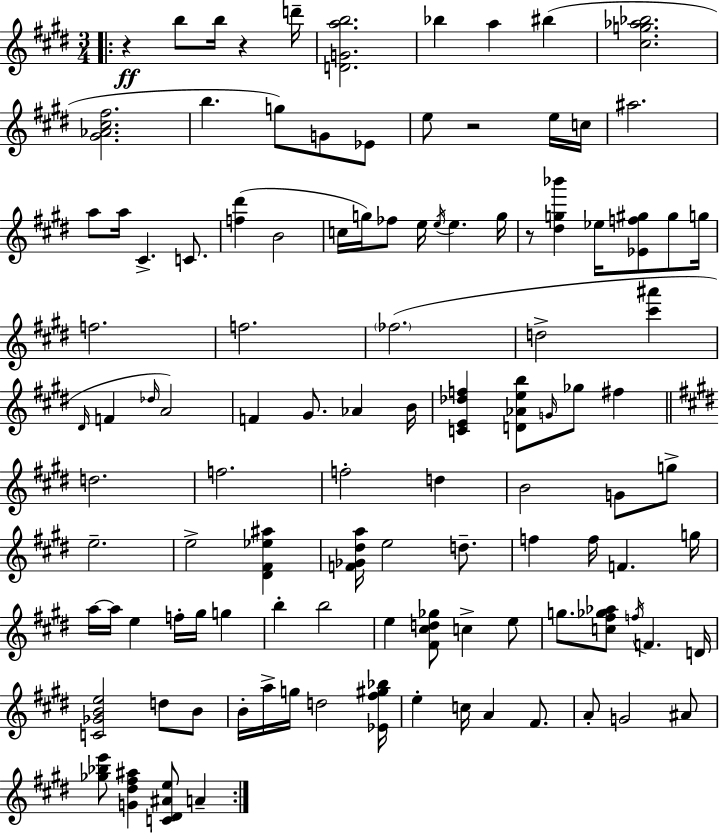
R/q B5/e B5/s R/q D6/s [D4,G4,A5,B5]/h. Bb5/q A5/q B#5/q [C#5,G5,Ab5,Bb5]/h. [G#4,Ab4,C#5,F#5]/h. B5/q. G5/e G4/e Eb4/e E5/e R/h E5/s C5/s A#5/h. A5/e A5/s C#4/q. C4/e. [F5,D#6]/q B4/h C5/s G5/s Fb5/e E5/s {E5/s} E5/q. G5/s R/e [D#5,G5,Bb6]/q Eb5/s [Eb4,F5,G#5]/e G#5/e G5/s F5/h. F5/h. Fb5/h. D5/h [C#6,A#6]/q {D#4/s} F4/q {Db5/s} A4/h F4/q G#4/e. Ab4/q B4/s [C4,E4,Db5,F5]/q [D4,Ab4,E5,B5]/e {G4/s} Gb5/e F#5/q D5/h. F5/h. F5/h D5/q B4/h G4/e G5/e E5/h. E5/h [D#4,F#4,Eb5,A#5]/q [F4,Gb4,D#5,A5]/s E5/h D5/e. F5/q F5/s F4/q. G5/s A5/s A5/s E5/q F5/s G#5/s G5/q B5/q B5/h E5/q [F#4,C#5,D5,Gb5]/e C5/q E5/e G5/e. [C5,F#5,Gb5,Ab5]/e {F5/s} F4/q. D4/s [C4,Gb4,B4,E5]/h D5/e B4/e B4/s A5/s G5/s D5/h [Eb4,F#5,G#5,Bb5]/s E5/q C5/s A4/q F#4/e. A4/e G4/h A#4/e [Gb5,Bb5,E6]/e [G4,D#5,F#5,A#5]/q [C4,D#4,A#4,E5]/e A4/q